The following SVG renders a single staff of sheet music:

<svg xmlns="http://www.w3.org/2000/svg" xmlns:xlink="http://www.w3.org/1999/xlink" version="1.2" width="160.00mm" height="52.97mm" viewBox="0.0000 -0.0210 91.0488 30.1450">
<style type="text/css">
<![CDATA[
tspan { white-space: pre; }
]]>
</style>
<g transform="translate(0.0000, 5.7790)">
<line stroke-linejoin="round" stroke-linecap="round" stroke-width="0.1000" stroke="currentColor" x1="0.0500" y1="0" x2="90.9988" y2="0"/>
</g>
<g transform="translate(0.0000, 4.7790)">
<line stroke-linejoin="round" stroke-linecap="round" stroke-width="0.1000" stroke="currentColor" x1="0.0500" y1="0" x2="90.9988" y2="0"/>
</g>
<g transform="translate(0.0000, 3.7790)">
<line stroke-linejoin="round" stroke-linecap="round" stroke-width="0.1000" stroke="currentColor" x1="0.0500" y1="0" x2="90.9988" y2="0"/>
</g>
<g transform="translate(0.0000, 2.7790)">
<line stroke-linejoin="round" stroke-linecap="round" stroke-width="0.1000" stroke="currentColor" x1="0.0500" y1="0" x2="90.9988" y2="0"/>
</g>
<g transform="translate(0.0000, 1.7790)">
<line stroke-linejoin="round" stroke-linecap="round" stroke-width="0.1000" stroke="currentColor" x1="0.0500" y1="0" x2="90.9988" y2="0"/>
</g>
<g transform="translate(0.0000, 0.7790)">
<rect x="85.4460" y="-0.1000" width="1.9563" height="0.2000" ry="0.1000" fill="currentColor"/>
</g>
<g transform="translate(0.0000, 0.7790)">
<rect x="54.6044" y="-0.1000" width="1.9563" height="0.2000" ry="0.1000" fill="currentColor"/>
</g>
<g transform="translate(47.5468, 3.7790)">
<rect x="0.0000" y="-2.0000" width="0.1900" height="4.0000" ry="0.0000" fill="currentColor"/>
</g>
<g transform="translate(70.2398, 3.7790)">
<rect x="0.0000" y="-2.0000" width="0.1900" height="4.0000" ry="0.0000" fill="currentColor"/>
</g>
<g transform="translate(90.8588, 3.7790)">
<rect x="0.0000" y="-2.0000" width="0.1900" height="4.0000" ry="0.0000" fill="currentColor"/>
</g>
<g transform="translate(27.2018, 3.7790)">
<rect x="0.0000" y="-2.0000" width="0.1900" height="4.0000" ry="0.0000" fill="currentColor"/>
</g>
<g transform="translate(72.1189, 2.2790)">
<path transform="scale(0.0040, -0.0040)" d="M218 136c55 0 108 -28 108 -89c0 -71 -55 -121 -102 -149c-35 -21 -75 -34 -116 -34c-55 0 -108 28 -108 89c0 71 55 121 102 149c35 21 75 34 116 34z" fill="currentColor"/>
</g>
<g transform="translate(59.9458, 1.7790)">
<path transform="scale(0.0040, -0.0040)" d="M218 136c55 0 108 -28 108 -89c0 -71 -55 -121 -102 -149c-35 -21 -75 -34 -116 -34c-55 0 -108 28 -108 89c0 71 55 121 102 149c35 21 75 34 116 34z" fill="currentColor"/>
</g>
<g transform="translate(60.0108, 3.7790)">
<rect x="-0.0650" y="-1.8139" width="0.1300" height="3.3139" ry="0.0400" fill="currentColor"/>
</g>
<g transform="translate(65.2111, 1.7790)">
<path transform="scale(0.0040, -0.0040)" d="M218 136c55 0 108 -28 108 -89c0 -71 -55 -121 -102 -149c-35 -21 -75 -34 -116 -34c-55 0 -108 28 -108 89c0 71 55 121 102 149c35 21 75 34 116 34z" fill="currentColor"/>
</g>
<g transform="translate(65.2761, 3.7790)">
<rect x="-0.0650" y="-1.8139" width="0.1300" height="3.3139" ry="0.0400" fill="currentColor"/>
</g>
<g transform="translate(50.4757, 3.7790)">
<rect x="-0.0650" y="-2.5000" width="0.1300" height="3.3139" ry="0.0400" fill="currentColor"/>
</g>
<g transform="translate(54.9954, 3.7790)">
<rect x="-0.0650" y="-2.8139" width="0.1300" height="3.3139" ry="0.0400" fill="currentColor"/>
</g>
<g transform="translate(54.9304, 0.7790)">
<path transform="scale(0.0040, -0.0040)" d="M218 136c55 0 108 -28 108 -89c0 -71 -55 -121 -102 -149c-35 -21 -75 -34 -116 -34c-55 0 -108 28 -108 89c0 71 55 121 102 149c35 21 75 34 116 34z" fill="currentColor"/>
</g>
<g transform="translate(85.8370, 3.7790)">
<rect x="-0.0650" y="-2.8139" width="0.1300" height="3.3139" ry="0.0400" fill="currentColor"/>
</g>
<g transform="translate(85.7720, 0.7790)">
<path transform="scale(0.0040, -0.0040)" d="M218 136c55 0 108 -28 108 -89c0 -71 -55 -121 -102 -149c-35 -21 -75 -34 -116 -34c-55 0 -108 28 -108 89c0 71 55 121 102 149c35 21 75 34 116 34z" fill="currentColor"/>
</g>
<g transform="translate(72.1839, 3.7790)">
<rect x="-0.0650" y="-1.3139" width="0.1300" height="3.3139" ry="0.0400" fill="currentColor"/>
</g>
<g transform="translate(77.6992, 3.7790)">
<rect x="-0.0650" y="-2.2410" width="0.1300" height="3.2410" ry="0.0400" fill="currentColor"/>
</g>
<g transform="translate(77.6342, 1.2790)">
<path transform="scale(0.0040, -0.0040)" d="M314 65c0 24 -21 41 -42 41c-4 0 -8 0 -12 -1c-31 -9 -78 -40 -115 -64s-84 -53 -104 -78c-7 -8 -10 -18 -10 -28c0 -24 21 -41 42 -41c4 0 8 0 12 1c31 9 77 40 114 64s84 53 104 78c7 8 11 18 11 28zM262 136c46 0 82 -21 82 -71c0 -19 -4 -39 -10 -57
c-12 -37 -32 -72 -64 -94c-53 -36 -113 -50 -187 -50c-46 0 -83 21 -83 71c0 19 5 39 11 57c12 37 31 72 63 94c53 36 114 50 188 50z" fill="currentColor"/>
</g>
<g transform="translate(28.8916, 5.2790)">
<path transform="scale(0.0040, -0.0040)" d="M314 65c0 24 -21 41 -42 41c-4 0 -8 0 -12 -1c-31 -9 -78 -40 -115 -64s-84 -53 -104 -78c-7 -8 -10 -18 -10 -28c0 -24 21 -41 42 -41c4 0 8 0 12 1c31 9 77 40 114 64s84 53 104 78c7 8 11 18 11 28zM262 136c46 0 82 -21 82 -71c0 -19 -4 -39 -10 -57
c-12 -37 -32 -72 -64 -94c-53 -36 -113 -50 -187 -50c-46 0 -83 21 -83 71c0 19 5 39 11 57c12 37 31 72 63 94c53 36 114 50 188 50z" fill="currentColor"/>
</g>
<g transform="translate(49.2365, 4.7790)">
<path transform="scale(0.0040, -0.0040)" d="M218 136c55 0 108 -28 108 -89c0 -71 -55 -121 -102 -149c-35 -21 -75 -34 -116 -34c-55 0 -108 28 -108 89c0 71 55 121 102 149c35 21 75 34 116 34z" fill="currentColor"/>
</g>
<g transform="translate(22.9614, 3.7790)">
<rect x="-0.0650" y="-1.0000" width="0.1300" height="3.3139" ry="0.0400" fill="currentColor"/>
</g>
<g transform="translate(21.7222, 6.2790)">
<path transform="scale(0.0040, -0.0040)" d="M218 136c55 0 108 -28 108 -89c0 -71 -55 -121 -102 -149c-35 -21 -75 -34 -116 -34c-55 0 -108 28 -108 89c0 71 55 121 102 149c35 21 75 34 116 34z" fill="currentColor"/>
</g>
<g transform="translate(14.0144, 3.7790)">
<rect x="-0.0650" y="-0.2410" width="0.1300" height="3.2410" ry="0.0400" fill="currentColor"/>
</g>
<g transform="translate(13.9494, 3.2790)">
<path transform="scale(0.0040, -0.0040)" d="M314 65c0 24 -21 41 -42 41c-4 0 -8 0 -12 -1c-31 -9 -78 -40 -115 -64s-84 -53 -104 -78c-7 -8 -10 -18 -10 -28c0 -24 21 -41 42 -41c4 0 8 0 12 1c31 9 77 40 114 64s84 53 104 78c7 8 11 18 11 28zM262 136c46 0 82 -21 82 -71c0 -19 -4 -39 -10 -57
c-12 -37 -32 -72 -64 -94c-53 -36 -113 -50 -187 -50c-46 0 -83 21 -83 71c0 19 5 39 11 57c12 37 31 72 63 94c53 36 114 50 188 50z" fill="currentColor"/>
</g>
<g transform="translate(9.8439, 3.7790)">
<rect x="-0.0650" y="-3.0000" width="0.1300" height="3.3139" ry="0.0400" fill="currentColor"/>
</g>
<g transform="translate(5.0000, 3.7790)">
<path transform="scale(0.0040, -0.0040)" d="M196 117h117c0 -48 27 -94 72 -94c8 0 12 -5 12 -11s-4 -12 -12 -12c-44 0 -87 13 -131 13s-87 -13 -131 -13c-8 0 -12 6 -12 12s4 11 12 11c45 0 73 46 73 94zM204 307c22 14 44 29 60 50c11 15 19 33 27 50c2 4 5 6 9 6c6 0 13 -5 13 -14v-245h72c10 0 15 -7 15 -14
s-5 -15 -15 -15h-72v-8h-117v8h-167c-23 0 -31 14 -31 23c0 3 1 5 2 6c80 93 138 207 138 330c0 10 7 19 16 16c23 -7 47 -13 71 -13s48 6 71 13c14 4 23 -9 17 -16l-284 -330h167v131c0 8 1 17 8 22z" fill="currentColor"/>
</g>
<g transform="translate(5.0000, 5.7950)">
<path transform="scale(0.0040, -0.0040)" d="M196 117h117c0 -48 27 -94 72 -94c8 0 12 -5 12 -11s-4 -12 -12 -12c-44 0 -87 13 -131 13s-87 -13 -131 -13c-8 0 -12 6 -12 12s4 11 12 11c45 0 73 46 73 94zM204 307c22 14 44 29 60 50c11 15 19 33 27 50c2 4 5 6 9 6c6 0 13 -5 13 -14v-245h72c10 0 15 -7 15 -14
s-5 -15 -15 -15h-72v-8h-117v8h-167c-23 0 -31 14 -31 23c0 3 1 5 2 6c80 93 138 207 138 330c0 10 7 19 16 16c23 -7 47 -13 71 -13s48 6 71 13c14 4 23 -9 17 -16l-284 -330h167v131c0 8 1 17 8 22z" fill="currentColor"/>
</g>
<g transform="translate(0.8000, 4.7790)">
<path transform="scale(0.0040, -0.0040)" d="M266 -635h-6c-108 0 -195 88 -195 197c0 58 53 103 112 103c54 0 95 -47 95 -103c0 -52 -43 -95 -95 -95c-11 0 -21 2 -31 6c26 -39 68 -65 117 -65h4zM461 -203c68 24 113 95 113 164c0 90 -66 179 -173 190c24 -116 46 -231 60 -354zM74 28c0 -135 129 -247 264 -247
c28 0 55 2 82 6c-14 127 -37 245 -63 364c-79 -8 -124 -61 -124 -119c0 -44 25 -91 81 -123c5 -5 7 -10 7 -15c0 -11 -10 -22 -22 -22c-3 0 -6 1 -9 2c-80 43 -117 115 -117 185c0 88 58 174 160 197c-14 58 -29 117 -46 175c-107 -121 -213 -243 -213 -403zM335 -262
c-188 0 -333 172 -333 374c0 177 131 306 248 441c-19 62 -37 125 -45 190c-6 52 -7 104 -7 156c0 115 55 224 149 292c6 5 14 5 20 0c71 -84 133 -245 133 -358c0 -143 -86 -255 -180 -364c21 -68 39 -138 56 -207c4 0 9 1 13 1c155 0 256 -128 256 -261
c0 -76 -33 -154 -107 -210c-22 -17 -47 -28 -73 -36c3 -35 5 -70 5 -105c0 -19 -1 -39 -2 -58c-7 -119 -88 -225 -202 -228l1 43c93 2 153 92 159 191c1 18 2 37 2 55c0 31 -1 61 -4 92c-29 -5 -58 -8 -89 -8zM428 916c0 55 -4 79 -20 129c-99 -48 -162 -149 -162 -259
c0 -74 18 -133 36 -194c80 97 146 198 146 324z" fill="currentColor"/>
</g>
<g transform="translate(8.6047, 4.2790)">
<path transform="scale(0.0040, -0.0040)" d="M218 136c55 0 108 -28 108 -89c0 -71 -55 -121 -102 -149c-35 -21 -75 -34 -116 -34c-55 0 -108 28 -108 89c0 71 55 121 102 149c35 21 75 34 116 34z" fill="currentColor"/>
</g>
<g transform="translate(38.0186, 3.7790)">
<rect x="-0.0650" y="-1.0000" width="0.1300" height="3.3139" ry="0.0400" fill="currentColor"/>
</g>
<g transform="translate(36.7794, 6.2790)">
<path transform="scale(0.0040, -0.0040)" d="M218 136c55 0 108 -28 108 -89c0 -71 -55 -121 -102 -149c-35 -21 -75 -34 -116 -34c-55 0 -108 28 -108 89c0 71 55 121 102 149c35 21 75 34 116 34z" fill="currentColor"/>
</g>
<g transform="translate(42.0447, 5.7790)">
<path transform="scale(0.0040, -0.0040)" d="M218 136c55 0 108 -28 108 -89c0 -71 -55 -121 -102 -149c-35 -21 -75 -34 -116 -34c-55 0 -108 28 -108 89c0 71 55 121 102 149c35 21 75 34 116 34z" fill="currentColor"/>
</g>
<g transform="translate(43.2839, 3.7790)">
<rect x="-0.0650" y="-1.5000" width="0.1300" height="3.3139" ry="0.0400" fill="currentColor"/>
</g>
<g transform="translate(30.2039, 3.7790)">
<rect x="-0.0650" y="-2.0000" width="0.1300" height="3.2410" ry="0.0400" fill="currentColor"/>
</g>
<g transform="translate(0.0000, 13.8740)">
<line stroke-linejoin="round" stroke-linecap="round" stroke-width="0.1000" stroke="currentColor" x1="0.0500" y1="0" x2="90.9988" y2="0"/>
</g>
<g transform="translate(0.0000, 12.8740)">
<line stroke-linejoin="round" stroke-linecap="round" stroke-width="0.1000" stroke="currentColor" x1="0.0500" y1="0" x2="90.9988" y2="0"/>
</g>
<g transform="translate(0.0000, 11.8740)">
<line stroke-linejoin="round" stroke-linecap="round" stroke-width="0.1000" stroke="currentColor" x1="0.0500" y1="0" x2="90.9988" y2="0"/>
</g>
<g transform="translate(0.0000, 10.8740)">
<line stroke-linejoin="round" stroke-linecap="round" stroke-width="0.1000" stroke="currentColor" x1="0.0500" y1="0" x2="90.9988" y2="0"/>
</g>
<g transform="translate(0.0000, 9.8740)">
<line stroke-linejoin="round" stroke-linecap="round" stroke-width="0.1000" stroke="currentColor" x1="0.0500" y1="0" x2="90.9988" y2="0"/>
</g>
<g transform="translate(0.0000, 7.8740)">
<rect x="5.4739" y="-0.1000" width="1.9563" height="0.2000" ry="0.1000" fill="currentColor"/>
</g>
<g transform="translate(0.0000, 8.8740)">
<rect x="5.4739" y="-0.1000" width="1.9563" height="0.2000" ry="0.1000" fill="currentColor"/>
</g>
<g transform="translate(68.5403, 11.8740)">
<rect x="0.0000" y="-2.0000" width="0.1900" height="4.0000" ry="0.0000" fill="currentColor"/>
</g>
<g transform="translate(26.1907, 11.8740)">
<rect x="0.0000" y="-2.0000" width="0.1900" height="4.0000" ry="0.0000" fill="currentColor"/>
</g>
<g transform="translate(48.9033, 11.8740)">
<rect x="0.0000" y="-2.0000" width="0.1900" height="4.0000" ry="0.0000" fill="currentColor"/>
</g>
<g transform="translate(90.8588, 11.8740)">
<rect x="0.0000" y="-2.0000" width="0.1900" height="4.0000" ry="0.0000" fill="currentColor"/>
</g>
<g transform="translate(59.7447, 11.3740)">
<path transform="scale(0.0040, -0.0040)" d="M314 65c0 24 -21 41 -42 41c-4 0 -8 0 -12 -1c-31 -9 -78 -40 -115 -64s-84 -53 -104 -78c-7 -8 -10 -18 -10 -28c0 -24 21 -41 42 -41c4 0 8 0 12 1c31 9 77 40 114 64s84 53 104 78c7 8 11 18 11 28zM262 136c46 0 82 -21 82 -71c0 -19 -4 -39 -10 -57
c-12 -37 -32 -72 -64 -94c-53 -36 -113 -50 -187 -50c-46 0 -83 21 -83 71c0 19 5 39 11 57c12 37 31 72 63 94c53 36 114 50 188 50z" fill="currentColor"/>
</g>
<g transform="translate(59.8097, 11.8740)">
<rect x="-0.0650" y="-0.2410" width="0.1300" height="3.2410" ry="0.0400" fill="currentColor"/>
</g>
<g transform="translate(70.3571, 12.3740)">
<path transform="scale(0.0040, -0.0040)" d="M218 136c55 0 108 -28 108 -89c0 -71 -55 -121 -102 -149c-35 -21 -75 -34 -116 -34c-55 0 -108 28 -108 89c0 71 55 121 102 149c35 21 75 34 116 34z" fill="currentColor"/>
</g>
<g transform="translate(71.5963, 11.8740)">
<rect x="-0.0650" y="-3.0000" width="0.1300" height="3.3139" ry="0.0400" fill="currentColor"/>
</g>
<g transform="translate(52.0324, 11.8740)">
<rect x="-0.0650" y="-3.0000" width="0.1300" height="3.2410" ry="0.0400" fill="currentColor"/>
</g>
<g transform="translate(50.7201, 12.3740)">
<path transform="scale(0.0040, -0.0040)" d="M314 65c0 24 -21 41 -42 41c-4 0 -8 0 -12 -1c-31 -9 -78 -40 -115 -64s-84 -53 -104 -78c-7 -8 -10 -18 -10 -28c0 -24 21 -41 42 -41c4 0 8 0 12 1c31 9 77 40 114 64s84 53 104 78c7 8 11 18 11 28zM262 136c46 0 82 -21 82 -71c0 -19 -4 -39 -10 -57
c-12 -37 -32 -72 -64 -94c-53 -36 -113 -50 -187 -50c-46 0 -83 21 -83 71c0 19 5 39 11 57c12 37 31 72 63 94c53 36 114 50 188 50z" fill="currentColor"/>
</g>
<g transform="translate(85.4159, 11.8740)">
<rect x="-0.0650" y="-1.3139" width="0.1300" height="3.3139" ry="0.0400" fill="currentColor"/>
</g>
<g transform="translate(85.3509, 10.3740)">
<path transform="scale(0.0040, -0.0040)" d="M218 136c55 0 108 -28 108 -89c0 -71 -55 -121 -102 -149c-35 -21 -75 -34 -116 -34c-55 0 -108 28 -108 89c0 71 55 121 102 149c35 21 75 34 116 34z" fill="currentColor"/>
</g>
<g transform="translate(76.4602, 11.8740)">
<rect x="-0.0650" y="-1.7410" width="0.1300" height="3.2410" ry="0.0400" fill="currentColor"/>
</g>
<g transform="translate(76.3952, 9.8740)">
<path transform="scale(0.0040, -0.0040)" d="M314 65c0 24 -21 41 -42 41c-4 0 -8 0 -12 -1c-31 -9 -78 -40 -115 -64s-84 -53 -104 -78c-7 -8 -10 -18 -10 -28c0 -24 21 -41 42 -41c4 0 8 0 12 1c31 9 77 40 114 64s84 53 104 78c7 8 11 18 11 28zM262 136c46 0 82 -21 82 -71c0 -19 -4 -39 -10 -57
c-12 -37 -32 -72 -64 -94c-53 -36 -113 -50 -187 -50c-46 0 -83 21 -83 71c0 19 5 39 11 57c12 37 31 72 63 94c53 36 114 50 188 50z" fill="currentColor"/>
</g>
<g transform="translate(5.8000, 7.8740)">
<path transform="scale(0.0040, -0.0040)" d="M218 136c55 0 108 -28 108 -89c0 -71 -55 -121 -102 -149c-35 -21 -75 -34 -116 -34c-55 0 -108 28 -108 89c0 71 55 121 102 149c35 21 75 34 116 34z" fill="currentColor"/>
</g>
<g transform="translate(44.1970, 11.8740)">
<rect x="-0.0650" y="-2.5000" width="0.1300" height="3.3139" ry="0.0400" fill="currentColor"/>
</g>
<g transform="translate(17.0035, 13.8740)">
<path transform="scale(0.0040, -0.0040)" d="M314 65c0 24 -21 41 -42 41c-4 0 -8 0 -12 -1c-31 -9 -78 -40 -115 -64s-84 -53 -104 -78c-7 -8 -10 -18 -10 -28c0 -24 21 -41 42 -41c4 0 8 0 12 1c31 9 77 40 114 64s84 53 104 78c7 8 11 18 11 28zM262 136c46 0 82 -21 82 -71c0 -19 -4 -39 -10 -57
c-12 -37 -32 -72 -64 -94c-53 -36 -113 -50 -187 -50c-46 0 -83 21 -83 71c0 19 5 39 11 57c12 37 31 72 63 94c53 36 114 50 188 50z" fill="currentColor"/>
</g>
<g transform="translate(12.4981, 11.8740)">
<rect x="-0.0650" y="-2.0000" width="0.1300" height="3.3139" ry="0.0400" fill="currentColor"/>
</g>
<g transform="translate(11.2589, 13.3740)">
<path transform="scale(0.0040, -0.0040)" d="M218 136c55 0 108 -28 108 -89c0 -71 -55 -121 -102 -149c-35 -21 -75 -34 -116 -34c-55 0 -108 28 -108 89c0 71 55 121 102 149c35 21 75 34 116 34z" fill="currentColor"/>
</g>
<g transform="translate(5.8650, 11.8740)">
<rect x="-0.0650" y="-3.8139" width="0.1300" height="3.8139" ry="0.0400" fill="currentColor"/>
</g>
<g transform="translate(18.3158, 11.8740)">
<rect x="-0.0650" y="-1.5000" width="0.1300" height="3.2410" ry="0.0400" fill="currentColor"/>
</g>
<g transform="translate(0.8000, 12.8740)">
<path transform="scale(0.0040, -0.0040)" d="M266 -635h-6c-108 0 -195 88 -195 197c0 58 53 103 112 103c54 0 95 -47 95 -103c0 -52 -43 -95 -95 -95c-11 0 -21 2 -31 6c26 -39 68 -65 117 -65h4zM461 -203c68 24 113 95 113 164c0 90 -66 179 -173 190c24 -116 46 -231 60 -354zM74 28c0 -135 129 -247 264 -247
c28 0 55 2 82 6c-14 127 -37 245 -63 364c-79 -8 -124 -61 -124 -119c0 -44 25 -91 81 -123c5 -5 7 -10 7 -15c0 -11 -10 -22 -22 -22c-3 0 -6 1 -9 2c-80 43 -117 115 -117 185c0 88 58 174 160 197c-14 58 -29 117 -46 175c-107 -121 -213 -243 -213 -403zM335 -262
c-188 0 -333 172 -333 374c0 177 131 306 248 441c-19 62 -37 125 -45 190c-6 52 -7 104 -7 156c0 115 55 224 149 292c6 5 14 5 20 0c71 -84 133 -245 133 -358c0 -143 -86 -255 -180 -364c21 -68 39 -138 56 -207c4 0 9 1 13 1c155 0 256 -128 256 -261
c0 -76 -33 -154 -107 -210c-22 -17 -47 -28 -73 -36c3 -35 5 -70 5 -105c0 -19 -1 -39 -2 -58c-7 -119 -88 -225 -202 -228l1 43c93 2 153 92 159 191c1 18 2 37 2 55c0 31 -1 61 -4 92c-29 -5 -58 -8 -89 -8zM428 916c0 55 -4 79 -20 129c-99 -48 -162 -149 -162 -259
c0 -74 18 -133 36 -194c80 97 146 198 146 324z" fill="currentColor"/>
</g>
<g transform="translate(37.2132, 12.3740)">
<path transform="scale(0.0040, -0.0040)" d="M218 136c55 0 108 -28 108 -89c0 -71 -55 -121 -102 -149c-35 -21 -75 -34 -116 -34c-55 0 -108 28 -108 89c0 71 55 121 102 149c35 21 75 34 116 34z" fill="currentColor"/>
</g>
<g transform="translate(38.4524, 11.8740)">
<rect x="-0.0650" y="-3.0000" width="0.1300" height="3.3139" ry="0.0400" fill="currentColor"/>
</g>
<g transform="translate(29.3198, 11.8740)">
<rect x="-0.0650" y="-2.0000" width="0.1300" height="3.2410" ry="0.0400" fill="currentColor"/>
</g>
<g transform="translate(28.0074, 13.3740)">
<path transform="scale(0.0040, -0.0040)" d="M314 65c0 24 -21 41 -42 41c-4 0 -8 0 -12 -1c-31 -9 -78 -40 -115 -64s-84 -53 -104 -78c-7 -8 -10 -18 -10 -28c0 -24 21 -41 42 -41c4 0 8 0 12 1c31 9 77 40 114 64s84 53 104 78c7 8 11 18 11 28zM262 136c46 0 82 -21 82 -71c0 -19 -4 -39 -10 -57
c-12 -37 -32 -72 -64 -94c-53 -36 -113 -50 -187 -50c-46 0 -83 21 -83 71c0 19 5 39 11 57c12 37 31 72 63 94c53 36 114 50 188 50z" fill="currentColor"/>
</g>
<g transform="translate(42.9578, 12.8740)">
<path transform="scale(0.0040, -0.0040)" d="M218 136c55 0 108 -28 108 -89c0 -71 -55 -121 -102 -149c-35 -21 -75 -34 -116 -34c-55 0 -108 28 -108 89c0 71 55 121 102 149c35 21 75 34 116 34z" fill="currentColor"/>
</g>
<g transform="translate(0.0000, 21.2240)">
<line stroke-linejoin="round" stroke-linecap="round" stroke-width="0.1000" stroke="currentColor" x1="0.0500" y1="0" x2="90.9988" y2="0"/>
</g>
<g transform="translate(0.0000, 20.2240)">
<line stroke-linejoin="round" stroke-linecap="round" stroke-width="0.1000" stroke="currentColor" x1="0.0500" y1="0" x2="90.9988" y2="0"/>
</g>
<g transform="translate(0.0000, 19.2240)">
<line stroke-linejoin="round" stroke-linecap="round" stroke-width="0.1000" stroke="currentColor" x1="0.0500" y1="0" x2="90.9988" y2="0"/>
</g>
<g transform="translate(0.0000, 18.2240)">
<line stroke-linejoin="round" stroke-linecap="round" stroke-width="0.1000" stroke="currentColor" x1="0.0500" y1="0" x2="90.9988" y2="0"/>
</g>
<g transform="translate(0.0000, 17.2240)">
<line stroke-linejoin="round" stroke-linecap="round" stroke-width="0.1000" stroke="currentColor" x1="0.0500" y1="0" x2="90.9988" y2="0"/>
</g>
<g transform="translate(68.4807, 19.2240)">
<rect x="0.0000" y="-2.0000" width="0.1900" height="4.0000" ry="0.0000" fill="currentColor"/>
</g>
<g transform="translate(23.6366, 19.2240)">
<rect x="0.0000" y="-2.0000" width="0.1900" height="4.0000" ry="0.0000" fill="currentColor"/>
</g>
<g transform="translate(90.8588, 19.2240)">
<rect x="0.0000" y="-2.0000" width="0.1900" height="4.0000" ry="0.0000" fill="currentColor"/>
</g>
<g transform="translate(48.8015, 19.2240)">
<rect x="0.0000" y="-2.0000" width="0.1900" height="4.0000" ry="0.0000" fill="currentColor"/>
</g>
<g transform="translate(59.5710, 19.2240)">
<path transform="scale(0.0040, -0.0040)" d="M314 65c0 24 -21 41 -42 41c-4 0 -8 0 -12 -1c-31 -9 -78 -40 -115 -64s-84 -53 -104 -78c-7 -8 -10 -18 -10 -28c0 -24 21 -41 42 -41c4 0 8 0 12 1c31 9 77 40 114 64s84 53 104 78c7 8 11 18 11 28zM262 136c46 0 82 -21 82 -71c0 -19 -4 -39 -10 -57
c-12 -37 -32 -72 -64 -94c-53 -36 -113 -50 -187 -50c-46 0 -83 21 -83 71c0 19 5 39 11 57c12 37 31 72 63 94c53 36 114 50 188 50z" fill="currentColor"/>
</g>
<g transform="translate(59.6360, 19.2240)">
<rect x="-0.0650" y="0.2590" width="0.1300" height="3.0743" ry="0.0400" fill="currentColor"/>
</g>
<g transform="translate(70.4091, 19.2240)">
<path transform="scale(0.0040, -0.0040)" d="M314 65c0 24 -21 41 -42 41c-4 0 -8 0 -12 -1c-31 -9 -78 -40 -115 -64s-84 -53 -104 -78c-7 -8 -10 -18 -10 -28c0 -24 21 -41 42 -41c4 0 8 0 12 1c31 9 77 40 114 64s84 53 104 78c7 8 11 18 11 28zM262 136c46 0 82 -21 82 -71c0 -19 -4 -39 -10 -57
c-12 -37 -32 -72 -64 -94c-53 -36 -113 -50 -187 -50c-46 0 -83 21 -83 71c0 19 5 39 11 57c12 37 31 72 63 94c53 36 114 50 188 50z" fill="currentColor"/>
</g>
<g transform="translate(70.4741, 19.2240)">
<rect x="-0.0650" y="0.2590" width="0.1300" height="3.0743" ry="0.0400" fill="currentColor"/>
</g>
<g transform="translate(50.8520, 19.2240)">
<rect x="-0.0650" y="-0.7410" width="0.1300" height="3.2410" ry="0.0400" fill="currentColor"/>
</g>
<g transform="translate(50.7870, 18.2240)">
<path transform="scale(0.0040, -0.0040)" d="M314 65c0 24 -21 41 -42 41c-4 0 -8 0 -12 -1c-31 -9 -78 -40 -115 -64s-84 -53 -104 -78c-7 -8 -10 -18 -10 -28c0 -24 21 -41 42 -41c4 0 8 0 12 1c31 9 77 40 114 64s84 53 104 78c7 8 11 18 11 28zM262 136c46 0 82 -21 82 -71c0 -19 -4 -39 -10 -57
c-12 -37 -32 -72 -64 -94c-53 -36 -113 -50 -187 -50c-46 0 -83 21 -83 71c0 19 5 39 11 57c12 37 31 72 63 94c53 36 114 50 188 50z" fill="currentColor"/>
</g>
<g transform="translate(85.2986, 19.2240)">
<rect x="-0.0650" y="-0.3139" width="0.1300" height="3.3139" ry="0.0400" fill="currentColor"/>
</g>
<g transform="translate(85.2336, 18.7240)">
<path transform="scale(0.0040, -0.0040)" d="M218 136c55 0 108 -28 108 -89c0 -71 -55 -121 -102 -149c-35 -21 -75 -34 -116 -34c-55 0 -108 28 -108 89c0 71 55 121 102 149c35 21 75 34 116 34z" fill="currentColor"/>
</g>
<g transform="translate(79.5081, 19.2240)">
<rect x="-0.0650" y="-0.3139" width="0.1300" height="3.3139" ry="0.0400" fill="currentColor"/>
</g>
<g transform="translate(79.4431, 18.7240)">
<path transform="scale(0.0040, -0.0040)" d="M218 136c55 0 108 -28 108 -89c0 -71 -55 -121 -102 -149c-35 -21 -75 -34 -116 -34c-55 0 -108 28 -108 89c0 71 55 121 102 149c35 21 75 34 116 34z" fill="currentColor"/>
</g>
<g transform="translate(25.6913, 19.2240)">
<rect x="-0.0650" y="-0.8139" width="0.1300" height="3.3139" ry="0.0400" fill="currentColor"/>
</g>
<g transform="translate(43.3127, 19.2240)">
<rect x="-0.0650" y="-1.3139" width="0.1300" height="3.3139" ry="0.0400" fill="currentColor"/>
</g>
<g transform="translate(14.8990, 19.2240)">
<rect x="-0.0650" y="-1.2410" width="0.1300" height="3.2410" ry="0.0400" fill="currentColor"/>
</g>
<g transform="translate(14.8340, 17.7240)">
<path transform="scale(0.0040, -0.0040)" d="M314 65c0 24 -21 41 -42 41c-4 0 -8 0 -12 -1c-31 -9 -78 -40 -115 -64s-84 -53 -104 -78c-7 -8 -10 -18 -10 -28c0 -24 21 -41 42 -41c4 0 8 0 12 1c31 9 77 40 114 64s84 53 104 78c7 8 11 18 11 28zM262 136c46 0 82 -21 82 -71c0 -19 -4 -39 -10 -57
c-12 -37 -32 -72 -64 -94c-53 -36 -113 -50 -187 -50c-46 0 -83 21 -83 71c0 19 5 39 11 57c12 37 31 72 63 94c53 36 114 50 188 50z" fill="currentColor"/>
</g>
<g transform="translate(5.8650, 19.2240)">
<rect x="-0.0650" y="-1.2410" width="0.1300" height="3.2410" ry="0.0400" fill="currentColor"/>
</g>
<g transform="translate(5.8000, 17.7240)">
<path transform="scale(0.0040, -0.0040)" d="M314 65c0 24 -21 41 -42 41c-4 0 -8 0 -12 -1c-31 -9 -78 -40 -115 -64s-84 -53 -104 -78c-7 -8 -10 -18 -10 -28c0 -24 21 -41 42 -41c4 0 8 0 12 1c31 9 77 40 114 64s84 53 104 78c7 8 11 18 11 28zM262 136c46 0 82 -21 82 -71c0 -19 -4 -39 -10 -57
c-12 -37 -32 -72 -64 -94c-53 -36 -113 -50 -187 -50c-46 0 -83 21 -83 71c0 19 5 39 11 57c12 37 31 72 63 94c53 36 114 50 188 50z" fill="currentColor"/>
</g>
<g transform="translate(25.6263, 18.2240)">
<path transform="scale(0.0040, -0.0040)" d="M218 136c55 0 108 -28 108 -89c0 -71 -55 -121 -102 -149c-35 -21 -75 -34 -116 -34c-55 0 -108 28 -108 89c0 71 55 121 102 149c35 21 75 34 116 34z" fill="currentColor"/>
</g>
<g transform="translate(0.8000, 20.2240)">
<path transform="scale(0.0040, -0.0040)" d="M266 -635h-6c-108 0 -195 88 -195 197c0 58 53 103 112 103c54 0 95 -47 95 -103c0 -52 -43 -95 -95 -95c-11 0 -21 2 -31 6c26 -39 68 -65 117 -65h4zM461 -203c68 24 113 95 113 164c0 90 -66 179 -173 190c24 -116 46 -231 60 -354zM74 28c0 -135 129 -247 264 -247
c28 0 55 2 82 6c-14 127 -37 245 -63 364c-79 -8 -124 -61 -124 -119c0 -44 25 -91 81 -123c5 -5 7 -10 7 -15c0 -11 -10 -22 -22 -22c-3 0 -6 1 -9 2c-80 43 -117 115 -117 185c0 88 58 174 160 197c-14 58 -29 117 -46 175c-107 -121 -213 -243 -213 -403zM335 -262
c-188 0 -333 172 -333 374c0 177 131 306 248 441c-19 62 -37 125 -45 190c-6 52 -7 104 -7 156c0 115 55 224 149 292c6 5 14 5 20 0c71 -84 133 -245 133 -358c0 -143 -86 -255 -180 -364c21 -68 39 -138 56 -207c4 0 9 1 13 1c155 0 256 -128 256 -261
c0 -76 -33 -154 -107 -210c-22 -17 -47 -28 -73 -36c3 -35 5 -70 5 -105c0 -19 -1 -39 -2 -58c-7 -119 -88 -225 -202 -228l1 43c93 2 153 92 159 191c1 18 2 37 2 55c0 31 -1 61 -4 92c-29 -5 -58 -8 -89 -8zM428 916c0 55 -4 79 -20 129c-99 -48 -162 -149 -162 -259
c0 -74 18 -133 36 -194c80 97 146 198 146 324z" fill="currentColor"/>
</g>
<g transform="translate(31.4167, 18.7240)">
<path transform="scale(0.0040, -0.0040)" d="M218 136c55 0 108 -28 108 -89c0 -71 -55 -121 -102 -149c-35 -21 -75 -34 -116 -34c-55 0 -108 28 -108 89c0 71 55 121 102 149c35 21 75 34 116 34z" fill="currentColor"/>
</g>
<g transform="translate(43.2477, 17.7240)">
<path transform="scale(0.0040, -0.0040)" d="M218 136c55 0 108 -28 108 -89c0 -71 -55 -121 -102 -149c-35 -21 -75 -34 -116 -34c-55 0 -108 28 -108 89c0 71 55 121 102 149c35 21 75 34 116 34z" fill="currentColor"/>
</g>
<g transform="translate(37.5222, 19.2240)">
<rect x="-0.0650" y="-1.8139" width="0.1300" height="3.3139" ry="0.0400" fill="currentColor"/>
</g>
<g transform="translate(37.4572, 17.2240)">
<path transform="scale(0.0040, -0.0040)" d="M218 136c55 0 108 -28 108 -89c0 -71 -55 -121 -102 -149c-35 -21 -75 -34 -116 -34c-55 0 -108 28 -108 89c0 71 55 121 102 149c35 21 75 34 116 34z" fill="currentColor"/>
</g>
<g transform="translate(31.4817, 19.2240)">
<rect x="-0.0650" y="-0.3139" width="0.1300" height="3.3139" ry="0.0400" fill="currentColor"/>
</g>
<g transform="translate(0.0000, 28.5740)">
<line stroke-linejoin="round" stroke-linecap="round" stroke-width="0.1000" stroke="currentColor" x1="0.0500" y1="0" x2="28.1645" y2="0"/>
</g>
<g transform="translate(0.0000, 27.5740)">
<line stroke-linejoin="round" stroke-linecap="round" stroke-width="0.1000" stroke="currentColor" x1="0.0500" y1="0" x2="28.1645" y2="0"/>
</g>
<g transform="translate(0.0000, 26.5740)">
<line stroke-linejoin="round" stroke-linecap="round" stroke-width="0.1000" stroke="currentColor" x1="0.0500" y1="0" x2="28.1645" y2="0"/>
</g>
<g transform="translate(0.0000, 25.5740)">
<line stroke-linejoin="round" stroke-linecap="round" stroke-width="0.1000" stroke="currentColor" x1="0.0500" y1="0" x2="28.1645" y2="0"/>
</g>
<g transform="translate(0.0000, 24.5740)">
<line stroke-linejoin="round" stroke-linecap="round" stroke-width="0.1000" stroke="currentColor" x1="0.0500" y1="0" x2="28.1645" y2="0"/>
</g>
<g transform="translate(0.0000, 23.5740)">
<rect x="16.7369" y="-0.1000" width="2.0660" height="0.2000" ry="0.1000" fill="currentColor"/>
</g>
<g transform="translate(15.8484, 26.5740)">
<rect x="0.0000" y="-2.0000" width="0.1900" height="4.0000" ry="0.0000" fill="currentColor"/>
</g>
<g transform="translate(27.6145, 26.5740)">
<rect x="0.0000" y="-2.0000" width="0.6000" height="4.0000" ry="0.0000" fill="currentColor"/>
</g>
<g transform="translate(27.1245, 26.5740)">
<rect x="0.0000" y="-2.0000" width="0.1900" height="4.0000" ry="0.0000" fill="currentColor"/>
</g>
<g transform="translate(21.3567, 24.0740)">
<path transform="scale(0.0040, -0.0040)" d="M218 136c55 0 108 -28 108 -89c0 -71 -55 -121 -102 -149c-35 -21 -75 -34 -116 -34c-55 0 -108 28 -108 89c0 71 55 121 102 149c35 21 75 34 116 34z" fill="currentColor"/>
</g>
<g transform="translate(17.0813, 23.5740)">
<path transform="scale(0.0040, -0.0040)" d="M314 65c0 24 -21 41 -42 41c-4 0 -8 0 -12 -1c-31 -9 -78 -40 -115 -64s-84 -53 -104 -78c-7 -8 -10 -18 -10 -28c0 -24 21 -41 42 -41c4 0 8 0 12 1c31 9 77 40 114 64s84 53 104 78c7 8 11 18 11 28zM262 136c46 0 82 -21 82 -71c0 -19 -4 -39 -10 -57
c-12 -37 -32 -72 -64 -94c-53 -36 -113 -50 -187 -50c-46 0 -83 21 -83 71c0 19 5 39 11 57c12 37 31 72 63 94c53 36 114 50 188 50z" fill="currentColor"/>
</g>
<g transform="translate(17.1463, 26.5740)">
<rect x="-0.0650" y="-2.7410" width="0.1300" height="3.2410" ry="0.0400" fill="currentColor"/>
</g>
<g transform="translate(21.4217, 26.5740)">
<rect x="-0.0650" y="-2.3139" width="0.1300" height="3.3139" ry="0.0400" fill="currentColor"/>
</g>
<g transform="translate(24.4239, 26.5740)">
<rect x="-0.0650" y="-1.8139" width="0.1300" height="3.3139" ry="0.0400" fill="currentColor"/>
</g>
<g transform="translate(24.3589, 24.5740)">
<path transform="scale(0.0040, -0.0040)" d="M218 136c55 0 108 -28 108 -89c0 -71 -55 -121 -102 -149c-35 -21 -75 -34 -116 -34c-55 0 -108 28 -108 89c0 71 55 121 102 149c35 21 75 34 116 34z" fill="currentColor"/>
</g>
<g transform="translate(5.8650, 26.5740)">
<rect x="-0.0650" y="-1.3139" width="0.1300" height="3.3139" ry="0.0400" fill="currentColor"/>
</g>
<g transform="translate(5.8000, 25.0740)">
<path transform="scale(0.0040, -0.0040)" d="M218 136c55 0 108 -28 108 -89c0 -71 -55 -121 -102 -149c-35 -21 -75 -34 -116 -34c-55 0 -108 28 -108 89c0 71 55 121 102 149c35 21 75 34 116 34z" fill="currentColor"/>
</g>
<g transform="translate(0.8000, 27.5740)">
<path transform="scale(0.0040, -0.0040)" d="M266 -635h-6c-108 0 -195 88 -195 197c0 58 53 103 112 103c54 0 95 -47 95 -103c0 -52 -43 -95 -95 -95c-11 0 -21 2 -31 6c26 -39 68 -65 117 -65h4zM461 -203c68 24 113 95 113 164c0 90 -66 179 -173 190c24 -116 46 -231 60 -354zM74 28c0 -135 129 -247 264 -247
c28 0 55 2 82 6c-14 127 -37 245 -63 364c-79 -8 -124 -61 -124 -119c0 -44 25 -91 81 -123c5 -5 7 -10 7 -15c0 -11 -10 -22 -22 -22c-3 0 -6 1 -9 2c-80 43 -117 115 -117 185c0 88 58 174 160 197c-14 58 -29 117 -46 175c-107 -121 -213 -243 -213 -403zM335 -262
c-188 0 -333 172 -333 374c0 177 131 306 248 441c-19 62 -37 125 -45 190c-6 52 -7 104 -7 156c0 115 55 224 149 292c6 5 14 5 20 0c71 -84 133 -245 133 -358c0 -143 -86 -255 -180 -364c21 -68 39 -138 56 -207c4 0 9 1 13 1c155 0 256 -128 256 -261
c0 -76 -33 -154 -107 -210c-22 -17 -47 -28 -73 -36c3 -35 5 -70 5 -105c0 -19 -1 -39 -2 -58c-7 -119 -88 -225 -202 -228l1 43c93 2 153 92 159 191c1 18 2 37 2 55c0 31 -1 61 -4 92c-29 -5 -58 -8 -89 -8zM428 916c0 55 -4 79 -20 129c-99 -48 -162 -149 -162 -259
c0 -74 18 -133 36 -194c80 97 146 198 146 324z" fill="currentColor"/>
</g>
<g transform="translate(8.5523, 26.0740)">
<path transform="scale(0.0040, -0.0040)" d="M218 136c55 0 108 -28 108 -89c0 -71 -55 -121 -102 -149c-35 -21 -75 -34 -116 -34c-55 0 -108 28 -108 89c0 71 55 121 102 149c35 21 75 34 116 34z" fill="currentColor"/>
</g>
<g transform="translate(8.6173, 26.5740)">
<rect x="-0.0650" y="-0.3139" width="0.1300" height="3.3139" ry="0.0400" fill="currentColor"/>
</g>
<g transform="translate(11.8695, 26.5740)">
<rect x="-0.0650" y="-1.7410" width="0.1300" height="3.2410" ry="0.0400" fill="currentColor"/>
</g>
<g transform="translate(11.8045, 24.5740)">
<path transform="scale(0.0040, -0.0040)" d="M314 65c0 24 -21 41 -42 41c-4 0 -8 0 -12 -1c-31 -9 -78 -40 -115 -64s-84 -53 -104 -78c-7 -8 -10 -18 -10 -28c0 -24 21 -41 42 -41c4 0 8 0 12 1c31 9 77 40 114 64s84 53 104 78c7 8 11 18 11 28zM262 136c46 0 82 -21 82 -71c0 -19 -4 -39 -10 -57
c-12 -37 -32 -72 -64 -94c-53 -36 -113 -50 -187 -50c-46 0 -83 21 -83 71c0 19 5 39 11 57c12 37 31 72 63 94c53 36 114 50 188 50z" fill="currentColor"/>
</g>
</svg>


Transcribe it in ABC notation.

X:1
T:
M:4/4
L:1/8
K:C
A2 c4 D2 | F4 D2 E2 | G2 a2 f2 f2 | e2 g4 a2 |
c'2 F2 E4 | F4 A2 G2 | A4 c4 | A2 f4 e2 |
e4 e4 | d2 c2 f2 e2 | d4 B4 | B4 c2 c2 |
e2 c2 f4 | a4 g2 f2 |]